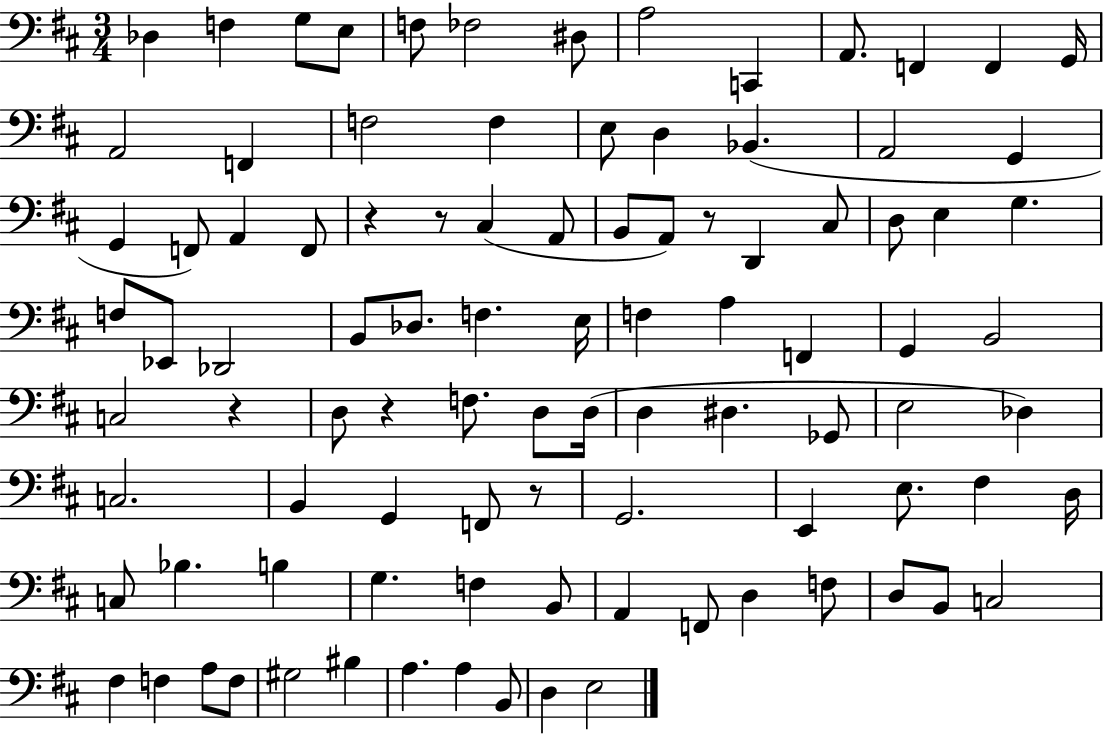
Db3/q F3/q G3/e E3/e F3/e Fb3/h D#3/e A3/h C2/q A2/e. F2/q F2/q G2/s A2/h F2/q F3/h F3/q E3/e D3/q Bb2/q. A2/h G2/q G2/q F2/e A2/q F2/e R/q R/e C#3/q A2/e B2/e A2/e R/e D2/q C#3/e D3/e E3/q G3/q. F3/e Eb2/e Db2/h B2/e Db3/e. F3/q. E3/s F3/q A3/q F2/q G2/q B2/h C3/h R/q D3/e R/q F3/e. D3/e D3/s D3/q D#3/q. Gb2/e E3/h Db3/q C3/h. B2/q G2/q F2/e R/e G2/h. E2/q E3/e. F#3/q D3/s C3/e Bb3/q. B3/q G3/q. F3/q B2/e A2/q F2/e D3/q F3/e D3/e B2/e C3/h F#3/q F3/q A3/e F3/e G#3/h B#3/q A3/q. A3/q B2/e D3/q E3/h